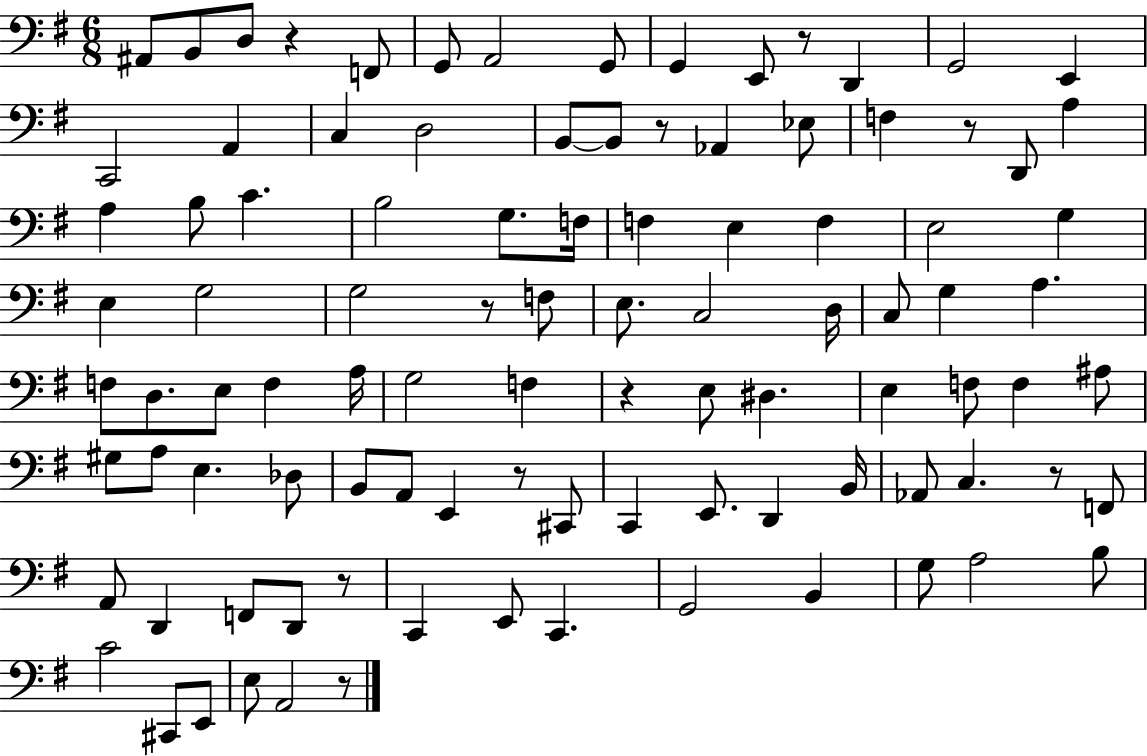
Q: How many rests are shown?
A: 10